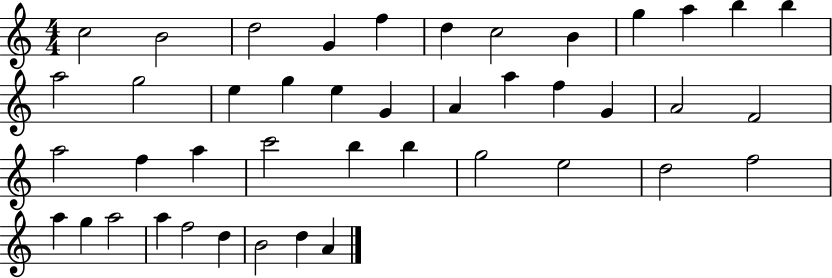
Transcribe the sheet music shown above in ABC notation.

X:1
T:
M:4/4
L:1/8
K:C
c4 B4 | d4 G2 f2 | d2 c4 B2 | g2 a2 b2 b2 |
a4 g4 | e2 g2 e2 G2 | A2 a2 f2 G2 | A4 F4 |
a4 f2 a2 | c'4 b2 b2 | g4 e4 | d4 f4 |
a2 g2 a4 | a2 f4 d2 | B4 d2 A2 |]